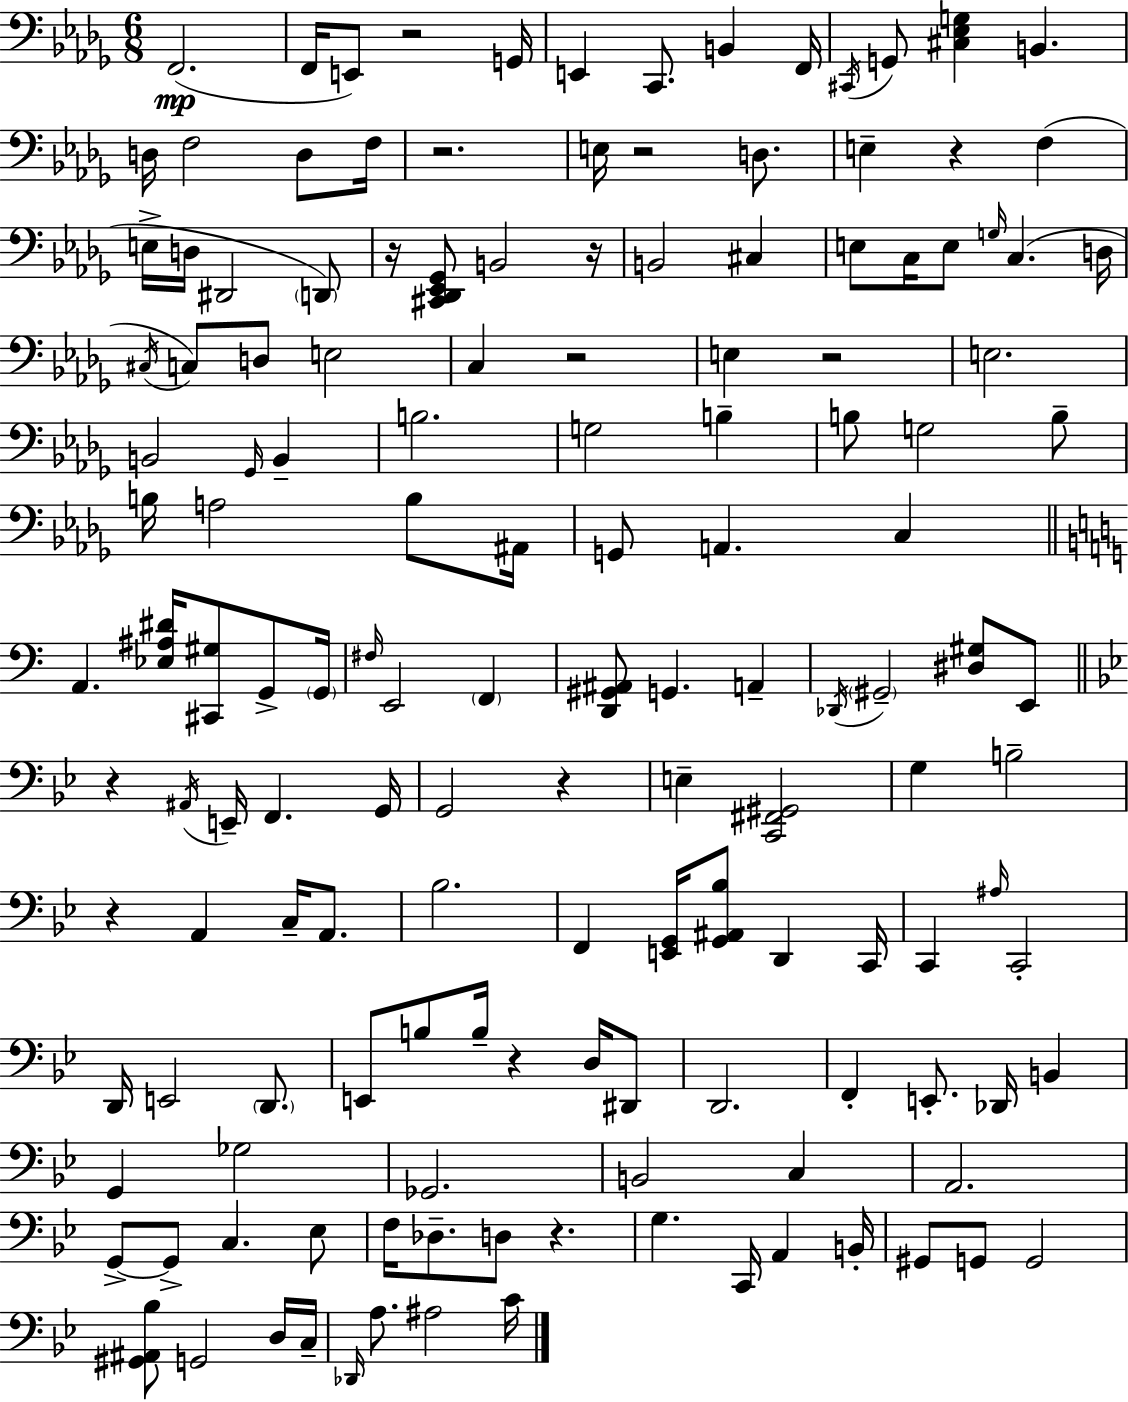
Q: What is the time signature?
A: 6/8